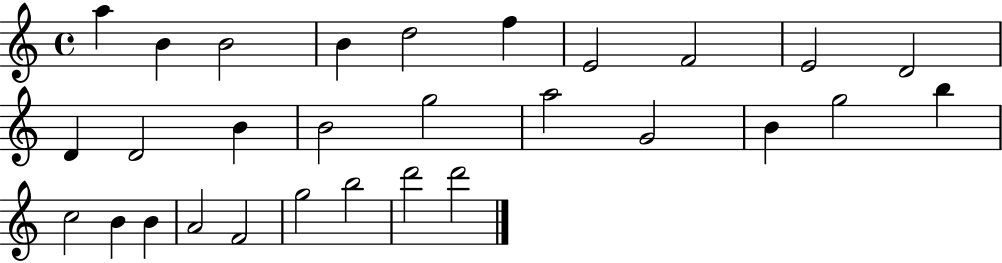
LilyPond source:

{
  \clef treble
  \time 4/4
  \defaultTimeSignature
  \key c \major
  a''4 b'4 b'2 | b'4 d''2 f''4 | e'2 f'2 | e'2 d'2 | \break d'4 d'2 b'4 | b'2 g''2 | a''2 g'2 | b'4 g''2 b''4 | \break c''2 b'4 b'4 | a'2 f'2 | g''2 b''2 | d'''2 d'''2 | \break \bar "|."
}